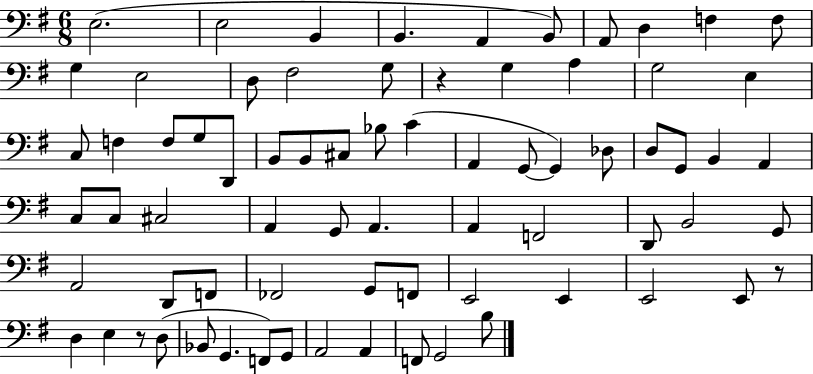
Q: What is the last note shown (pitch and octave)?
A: B3